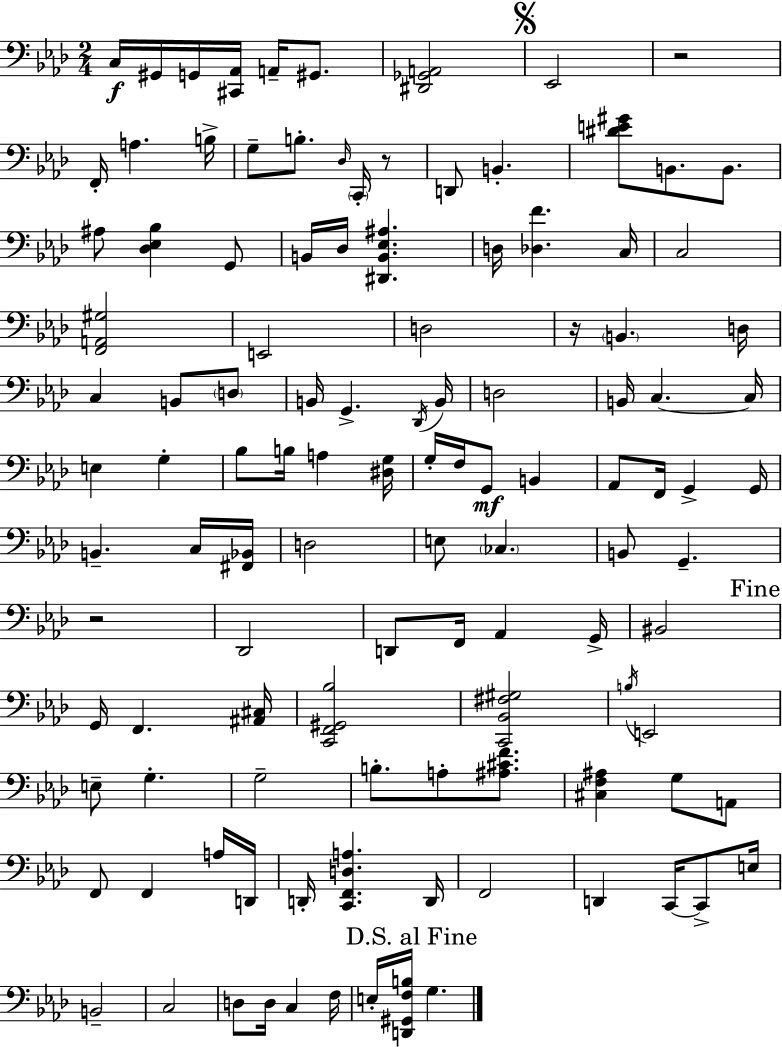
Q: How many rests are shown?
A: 4